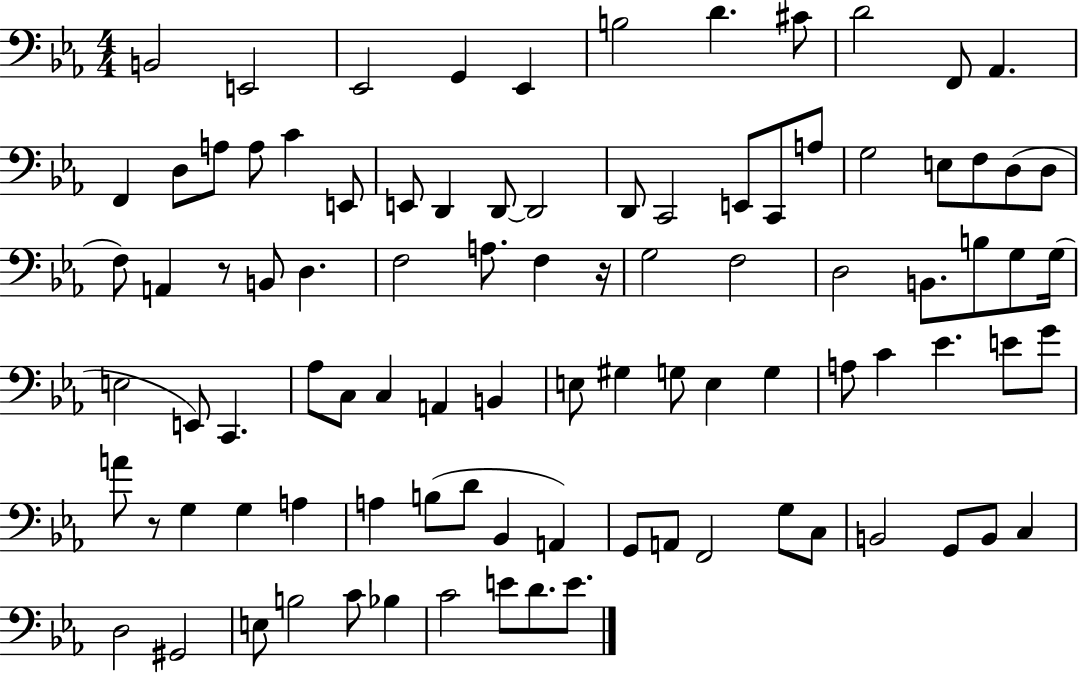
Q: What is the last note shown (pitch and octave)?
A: E4